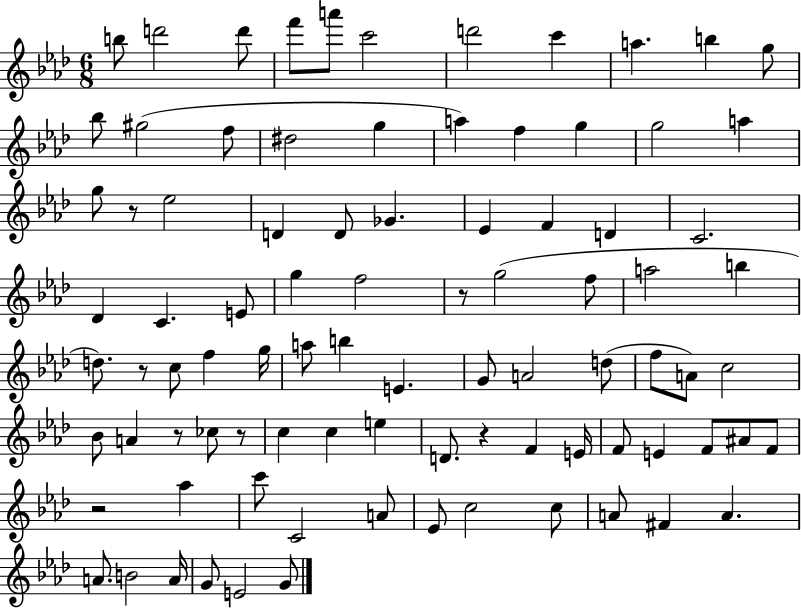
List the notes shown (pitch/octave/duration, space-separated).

B5/e D6/h D6/e F6/e A6/e C6/h D6/h C6/q A5/q. B5/q G5/e Bb5/e G#5/h F5/e D#5/h G5/q A5/q F5/q G5/q G5/h A5/q G5/e R/e Eb5/h D4/q D4/e Gb4/q. Eb4/q F4/q D4/q C4/h. Db4/q C4/q. E4/e G5/q F5/h R/e G5/h F5/e A5/h B5/q D5/e. R/e C5/e F5/q G5/s A5/e B5/q E4/q. G4/e A4/h D5/e F5/e A4/e C5/h Bb4/e A4/q R/e Cb5/e R/e C5/q C5/q E5/q D4/e. R/q F4/q E4/s F4/e E4/q F4/e A#4/e F4/e R/h Ab5/q C6/e C4/h A4/e Eb4/e C5/h C5/e A4/e F#4/q A4/q. A4/e. B4/h A4/s G4/e E4/h G4/e